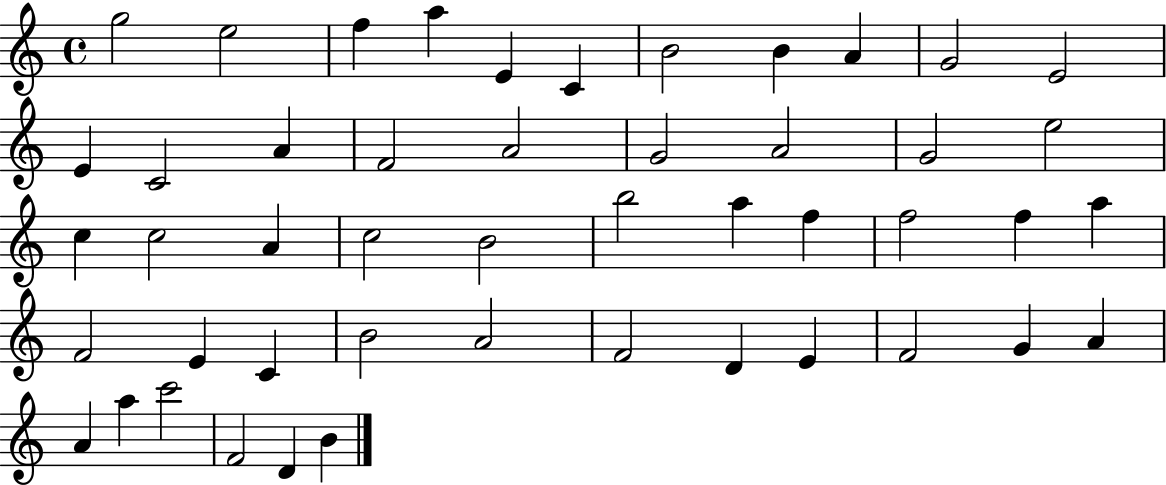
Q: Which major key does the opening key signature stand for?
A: C major